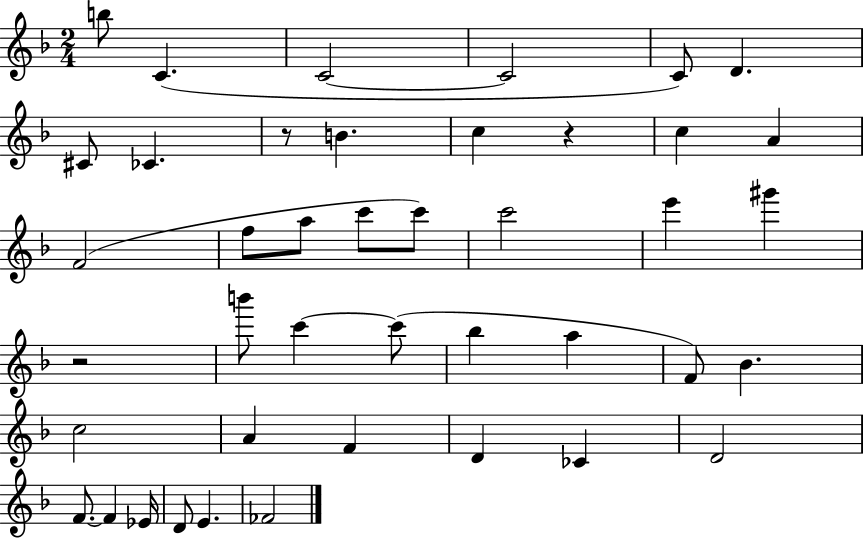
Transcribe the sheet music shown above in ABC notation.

X:1
T:
M:2/4
L:1/8
K:F
=b (C3 | C4- | C4 | C) D3 |
^C _C3 | z =B3 | c2 z2 | c2 A2 |
(F4 | f a c' c') | c'4 | e'2 ^g'2 |
z4 | =b' c'2- (c' | b2 a2 | F) B3 |
c4 | A2 F2 | D2 _C2 | D4 |
F3/2- F2 _E/2 | D E3 | _F4 |]